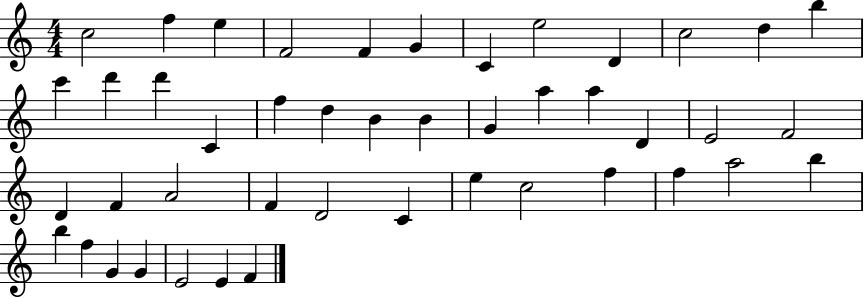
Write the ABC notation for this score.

X:1
T:
M:4/4
L:1/8
K:C
c4 f2 e2 | F4 F2 G2 | C2 e4 D2 | c4 d2 b2 |
c'2 d'2 d'2 C2 | f2 d2 B2 B2 | G2 a2 a2 D2 | E4 F4 |
D2 F2 A4 | F2 D4 C2 | e2 c4 f2 | f2 a4 b2 |
b2 f2 G2 G2 | E4 E2 F2 |]